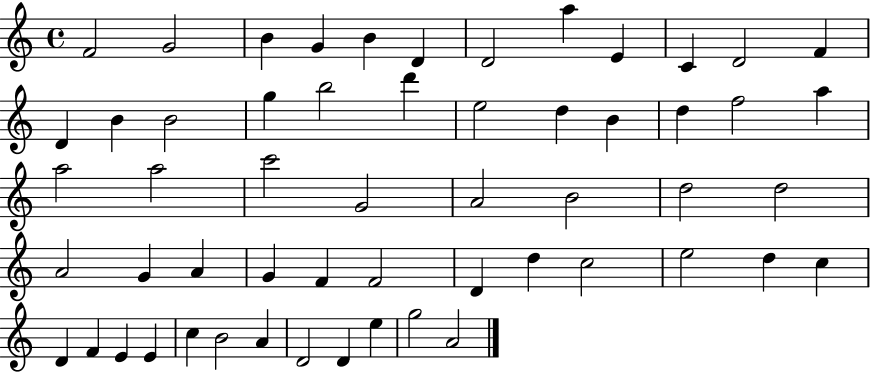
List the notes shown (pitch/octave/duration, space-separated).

F4/h G4/h B4/q G4/q B4/q D4/q D4/h A5/q E4/q C4/q D4/h F4/q D4/q B4/q B4/h G5/q B5/h D6/q E5/h D5/q B4/q D5/q F5/h A5/q A5/h A5/h C6/h G4/h A4/h B4/h D5/h D5/h A4/h G4/q A4/q G4/q F4/q F4/h D4/q D5/q C5/h E5/h D5/q C5/q D4/q F4/q E4/q E4/q C5/q B4/h A4/q D4/h D4/q E5/q G5/h A4/h